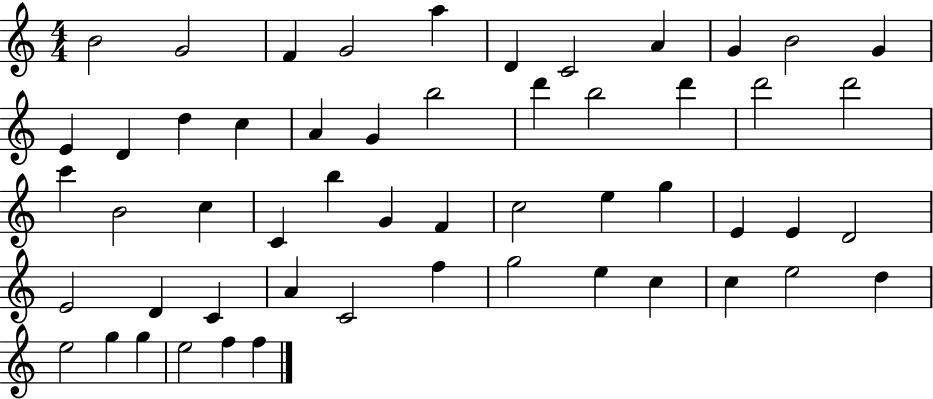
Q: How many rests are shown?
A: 0